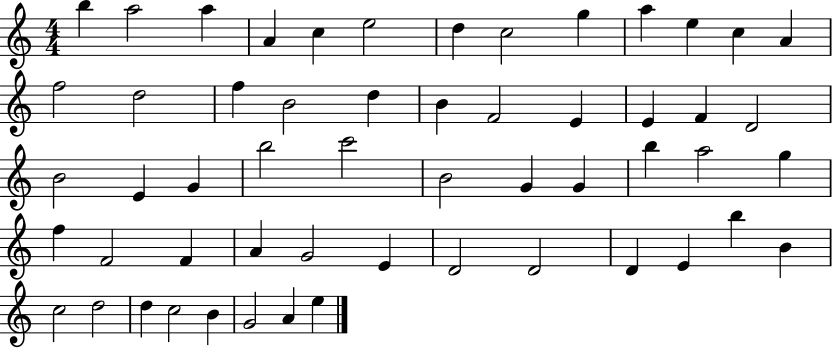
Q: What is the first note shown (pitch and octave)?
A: B5